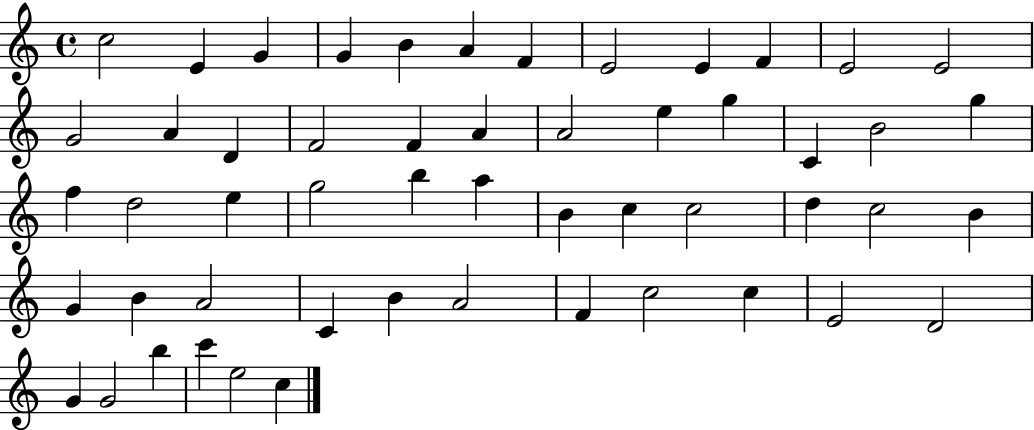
{
  \clef treble
  \time 4/4
  \defaultTimeSignature
  \key c \major
  c''2 e'4 g'4 | g'4 b'4 a'4 f'4 | e'2 e'4 f'4 | e'2 e'2 | \break g'2 a'4 d'4 | f'2 f'4 a'4 | a'2 e''4 g''4 | c'4 b'2 g''4 | \break f''4 d''2 e''4 | g''2 b''4 a''4 | b'4 c''4 c''2 | d''4 c''2 b'4 | \break g'4 b'4 a'2 | c'4 b'4 a'2 | f'4 c''2 c''4 | e'2 d'2 | \break g'4 g'2 b''4 | c'''4 e''2 c''4 | \bar "|."
}